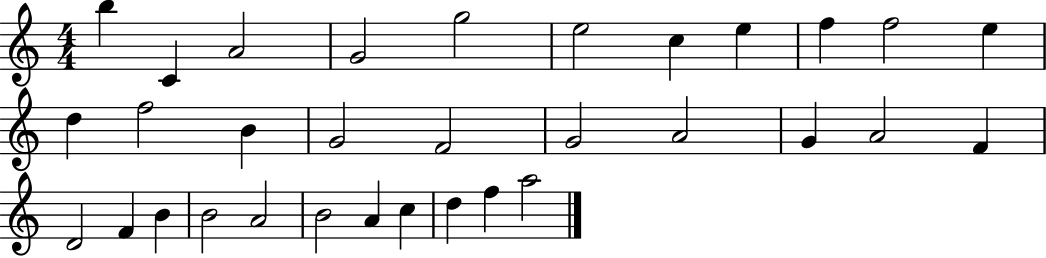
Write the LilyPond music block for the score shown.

{
  \clef treble
  \numericTimeSignature
  \time 4/4
  \key c \major
  b''4 c'4 a'2 | g'2 g''2 | e''2 c''4 e''4 | f''4 f''2 e''4 | \break d''4 f''2 b'4 | g'2 f'2 | g'2 a'2 | g'4 a'2 f'4 | \break d'2 f'4 b'4 | b'2 a'2 | b'2 a'4 c''4 | d''4 f''4 a''2 | \break \bar "|."
}